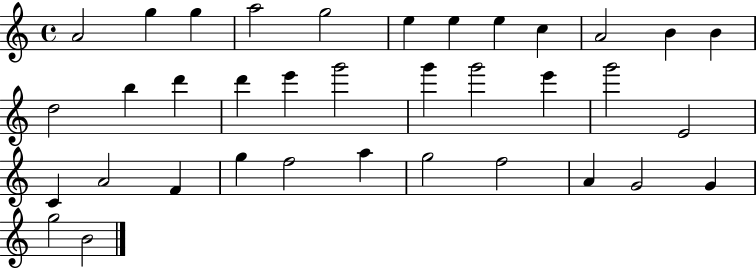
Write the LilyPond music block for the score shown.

{
  \clef treble
  \time 4/4
  \defaultTimeSignature
  \key c \major
  a'2 g''4 g''4 | a''2 g''2 | e''4 e''4 e''4 c''4 | a'2 b'4 b'4 | \break d''2 b''4 d'''4 | d'''4 e'''4 g'''2 | g'''4 g'''2 e'''4 | g'''2 e'2 | \break c'4 a'2 f'4 | g''4 f''2 a''4 | g''2 f''2 | a'4 g'2 g'4 | \break g''2 b'2 | \bar "|."
}